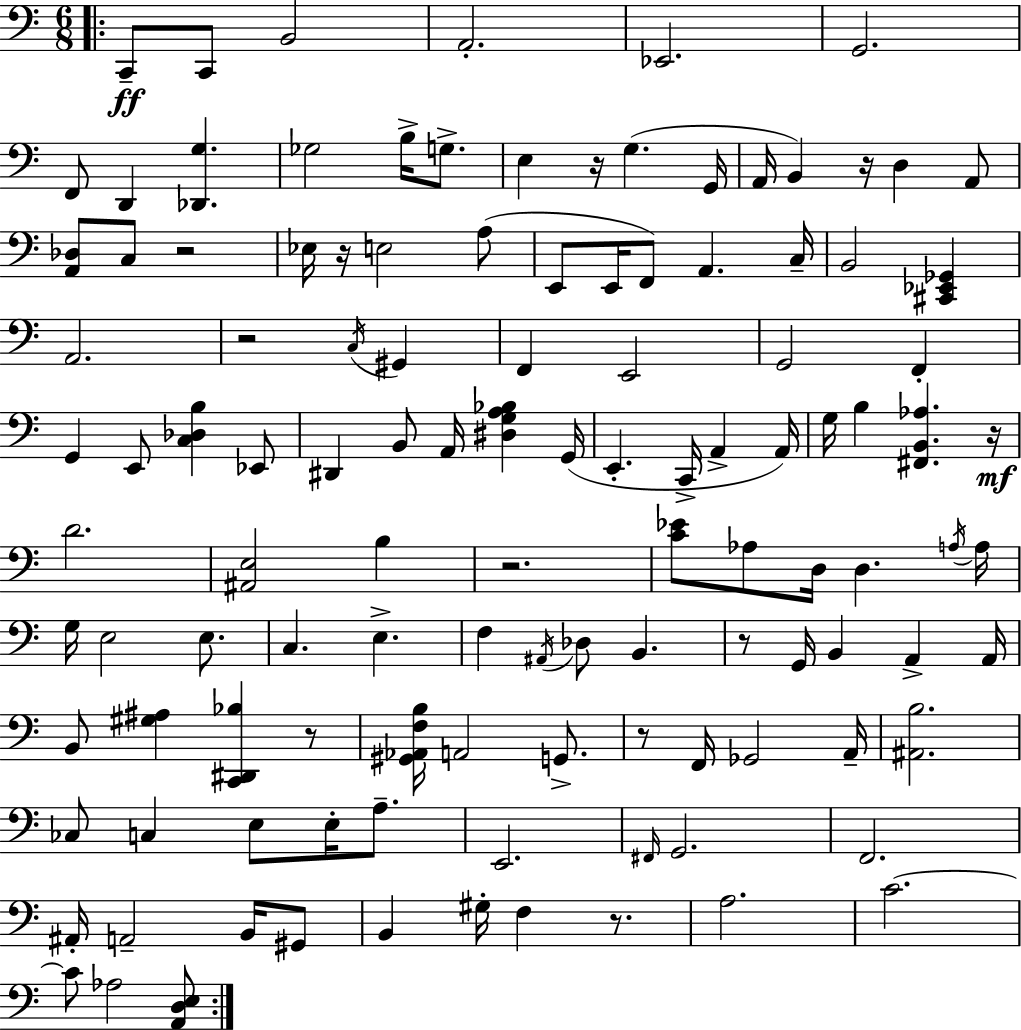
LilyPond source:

{
  \clef bass
  \numericTimeSignature
  \time 6/8
  \key a \minor
  \repeat volta 2 { \bar ".|:" c,8--\ff c,8 b,2 | a,2.-. | ees,2. | g,2. | \break f,8 d,4 <des, g>4. | ges2 b16-> g8.-> | e4 r16 g4.( g,16 | a,16 b,4) r16 d4 a,8 | \break <a, des>8 c8 r2 | ees16 r16 e2 a8( | e,8 e,16 f,8) a,4. c16-- | b,2 <cis, ees, ges,>4 | \break a,2. | r2 \acciaccatura { c16 } gis,4 | f,4 e,2 | g,2 f,4-. | \break g,4 e,8 <c des b>4 ees,8 | dis,4 b,8 a,16 <dis g a bes>4 g,16( | e,4.-. c,16-> a,4-> a,16) | g16 b4 <fis, b, aes>4. r16\mf | \break d'2. | <ais, e>2 b4 | r2. | <c' ees'>8 aes8 d16 d4. \acciaccatura { a16 } a16 | \break g16 e2 e8. | c4. e4.-> | f4 \acciaccatura { ais,16 } des8 b,4. | r8 g,16 b,4 a,4-> a,16 | \break b,8 <gis ais>4 <c, dis, bes>4 r8 | <gis, aes, f b>16 a,2 g,8.-> | r8 f,16 ges,2 a,16-- | <ais, b>2. | \break ces8 c4 e8 e16-. a8.-- | e,2. | \grace { fis,16 } g,2. | f,2. | \break ais,16-. a,2-- b,16 gis,8 | b,4 gis16-. f4 r8. | a2. | c'2.~ | \break c'8 aes2 <a, d e>8 | }
}